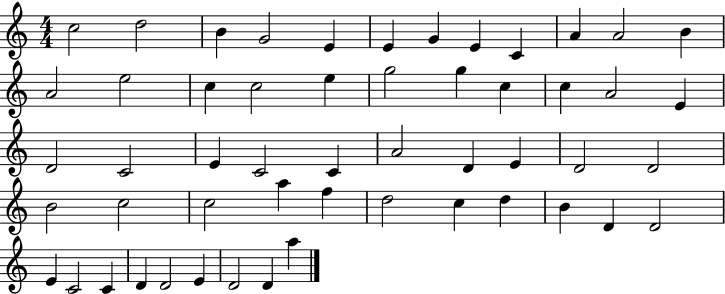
C5/h D5/h B4/q G4/h E4/q E4/q G4/q E4/q C4/q A4/q A4/h B4/q A4/h E5/h C5/q C5/h E5/q G5/h G5/q C5/q C5/q A4/h E4/q D4/h C4/h E4/q C4/h C4/q A4/h D4/q E4/q D4/h D4/h B4/h C5/h C5/h A5/q F5/q D5/h C5/q D5/q B4/q D4/q D4/h E4/q C4/h C4/q D4/q D4/h E4/q D4/h D4/q A5/q